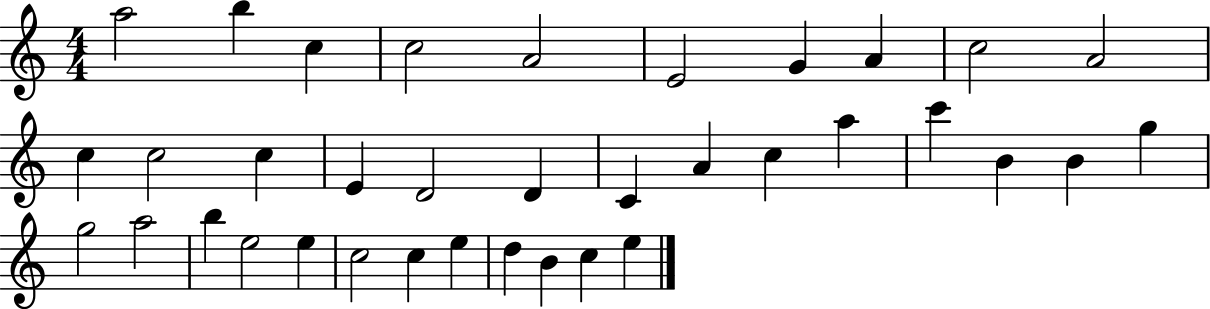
A5/h B5/q C5/q C5/h A4/h E4/h G4/q A4/q C5/h A4/h C5/q C5/h C5/q E4/q D4/h D4/q C4/q A4/q C5/q A5/q C6/q B4/q B4/q G5/q G5/h A5/h B5/q E5/h E5/q C5/h C5/q E5/q D5/q B4/q C5/q E5/q